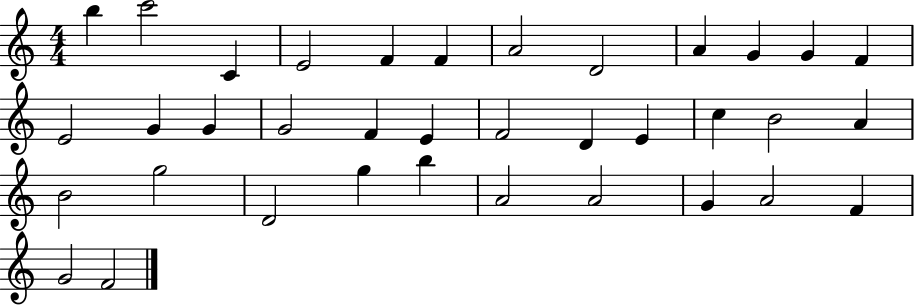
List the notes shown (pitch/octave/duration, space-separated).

B5/q C6/h C4/q E4/h F4/q F4/q A4/h D4/h A4/q G4/q G4/q F4/q E4/h G4/q G4/q G4/h F4/q E4/q F4/h D4/q E4/q C5/q B4/h A4/q B4/h G5/h D4/h G5/q B5/q A4/h A4/h G4/q A4/h F4/q G4/h F4/h